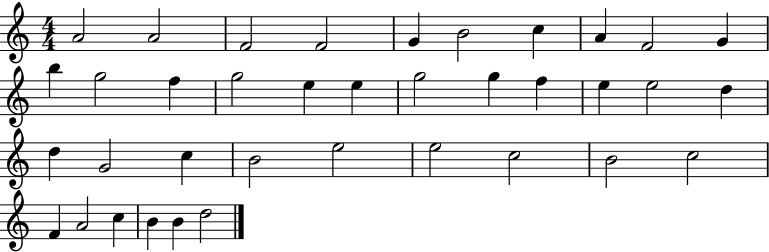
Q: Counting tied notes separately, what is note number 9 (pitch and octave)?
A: F4